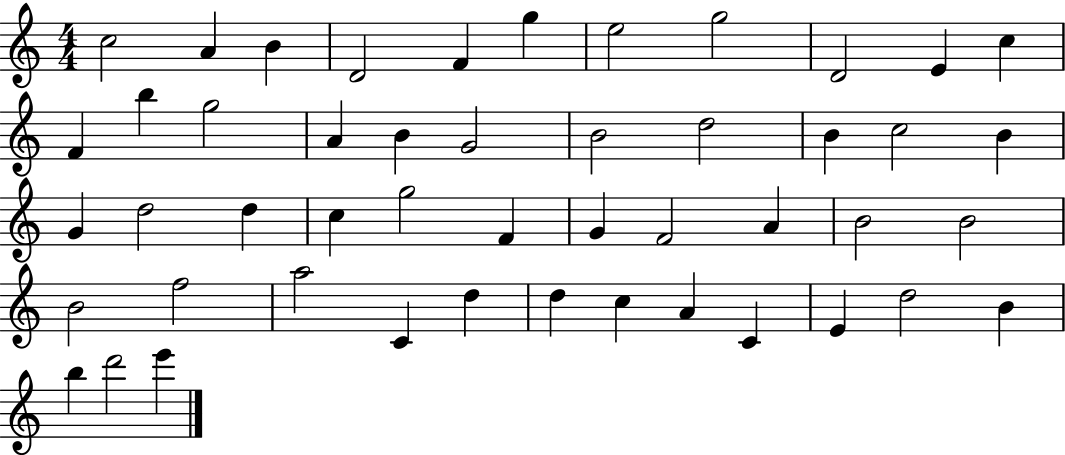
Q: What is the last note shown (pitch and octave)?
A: E6